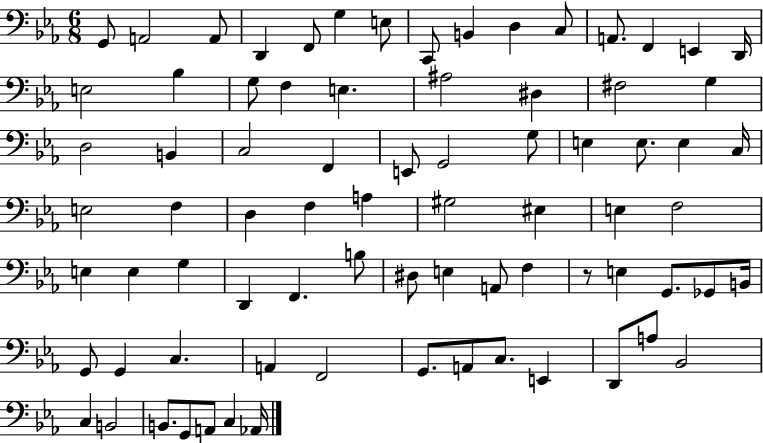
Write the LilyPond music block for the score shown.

{
  \clef bass
  \numericTimeSignature
  \time 6/8
  \key ees \major
  g,8 a,2 a,8 | d,4 f,8 g4 e8 | c,8 b,4 d4 c8 | a,8. f,4 e,4 d,16 | \break e2 bes4 | g8 f4 e4. | ais2 dis4 | fis2 g4 | \break d2 b,4 | c2 f,4 | e,8 g,2 g8 | e4 e8. e4 c16 | \break e2 f4 | d4 f4 a4 | gis2 eis4 | e4 f2 | \break e4 e4 g4 | d,4 f,4. b8 | dis8 e4 a,8 f4 | r8 e4 g,8. ges,8 b,16 | \break g,8 g,4 c4. | a,4 f,2 | g,8. a,8 c8. e,4 | d,8 a8 bes,2 | \break c4 b,2 | b,8. g,8 a,8 c4 aes,16 | \bar "|."
}